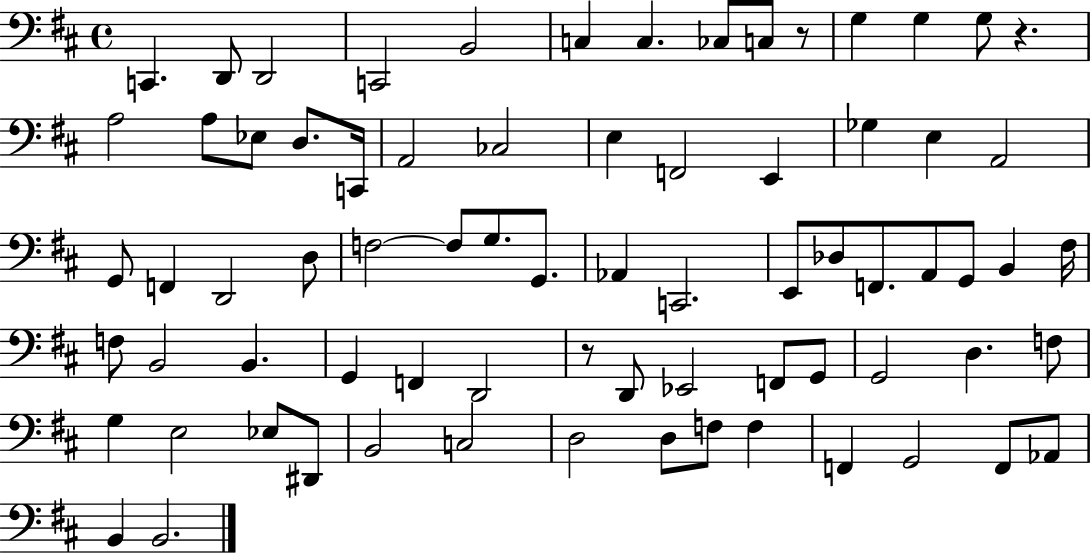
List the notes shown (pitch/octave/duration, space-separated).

C2/q. D2/e D2/h C2/h B2/h C3/q C3/q. Cb3/e C3/e R/e G3/q G3/q G3/e R/q. A3/h A3/e Eb3/e D3/e. C2/s A2/h Cb3/h E3/q F2/h E2/q Gb3/q E3/q A2/h G2/e F2/q D2/h D3/e F3/h F3/e G3/e. G2/e. Ab2/q C2/h. E2/e Db3/e F2/e. A2/e G2/e B2/q F#3/s F3/e B2/h B2/q. G2/q F2/q D2/h R/e D2/e Eb2/h F2/e G2/e G2/h D3/q. F3/e G3/q E3/h Eb3/e D#2/e B2/h C3/h D3/h D3/e F3/e F3/q F2/q G2/h F2/e Ab2/e B2/q B2/h.